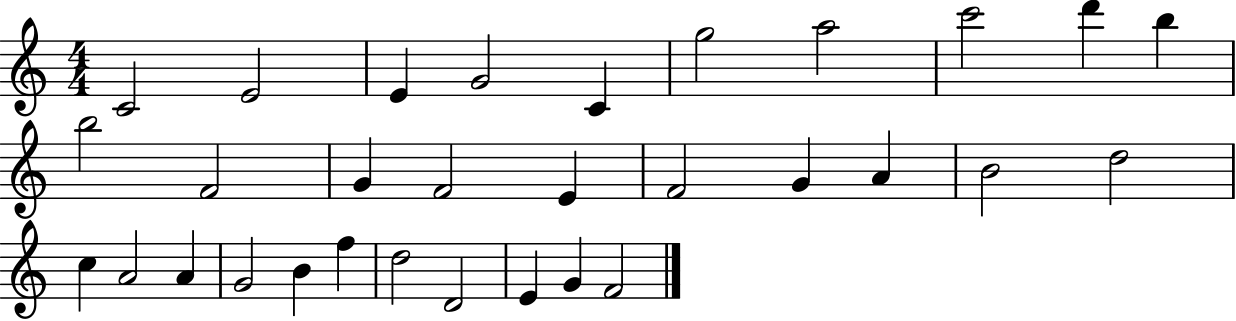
X:1
T:
M:4/4
L:1/8
K:C
C4 E4 | E2 G4 C2 | g4 a4 | c'4 d'2 b2 |
b4 F4 | G2 F4 E2 | F4 G2 A2 | B4 d4 |
c2 A4 A2 | G4 B2 f2 | d4 D4 | E2 G2 F4 |]